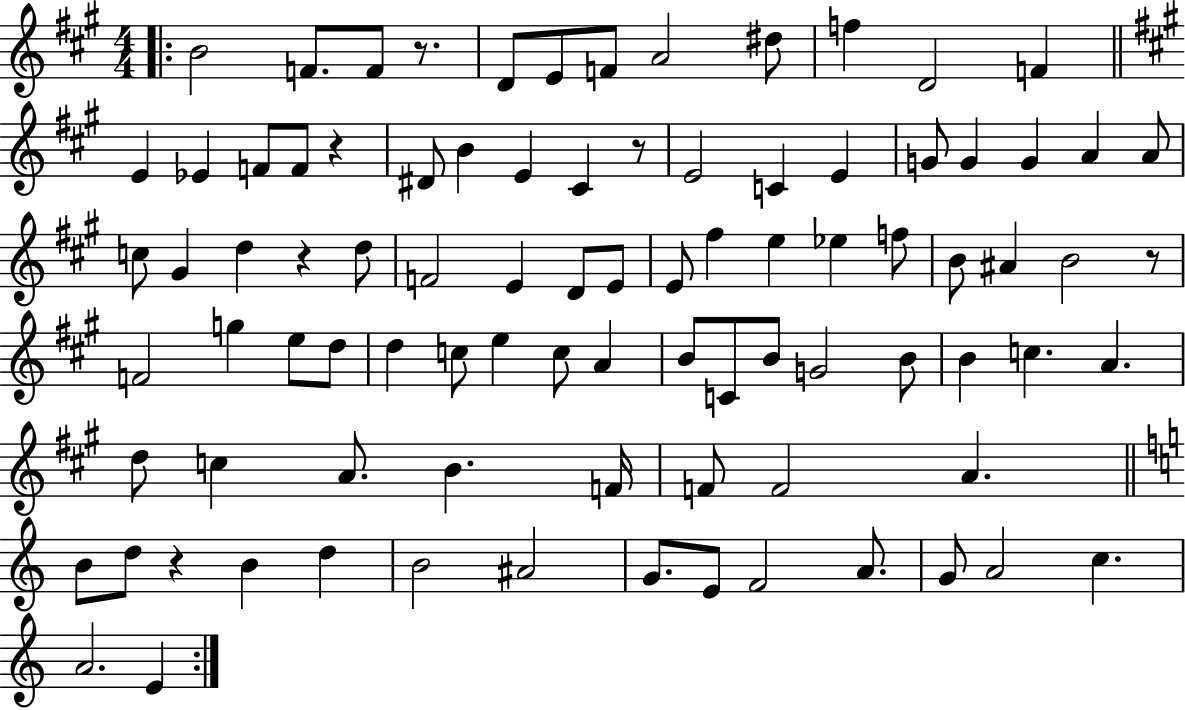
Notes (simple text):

B4/h F4/e. F4/e R/e. D4/e E4/e F4/e A4/h D#5/e F5/q D4/h F4/q E4/q Eb4/q F4/e F4/e R/q D#4/e B4/q E4/q C#4/q R/e E4/h C4/q E4/q G4/e G4/q G4/q A4/q A4/e C5/e G#4/q D5/q R/q D5/e F4/h E4/q D4/e E4/e E4/e F#5/q E5/q Eb5/q F5/e B4/e A#4/q B4/h R/e F4/h G5/q E5/e D5/e D5/q C5/e E5/q C5/e A4/q B4/e C4/e B4/e G4/h B4/e B4/q C5/q. A4/q. D5/e C5/q A4/e. B4/q. F4/s F4/e F4/h A4/q. B4/e D5/e R/q B4/q D5/q B4/h A#4/h G4/e. E4/e F4/h A4/e. G4/e A4/h C5/q. A4/h. E4/q